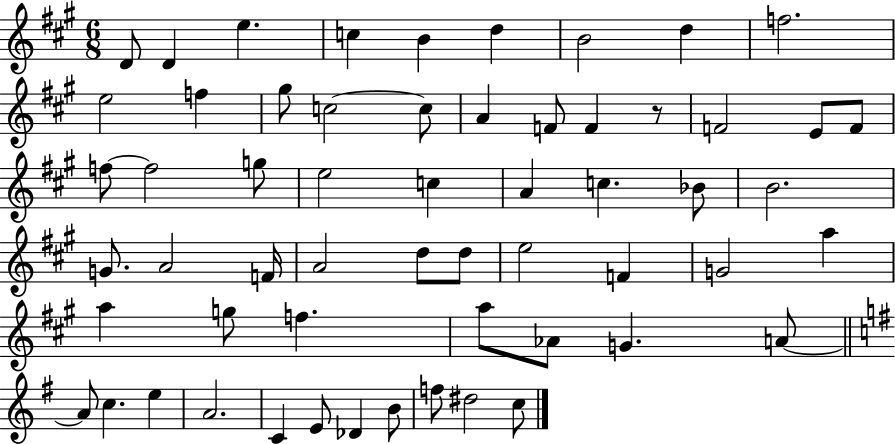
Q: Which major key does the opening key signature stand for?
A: A major